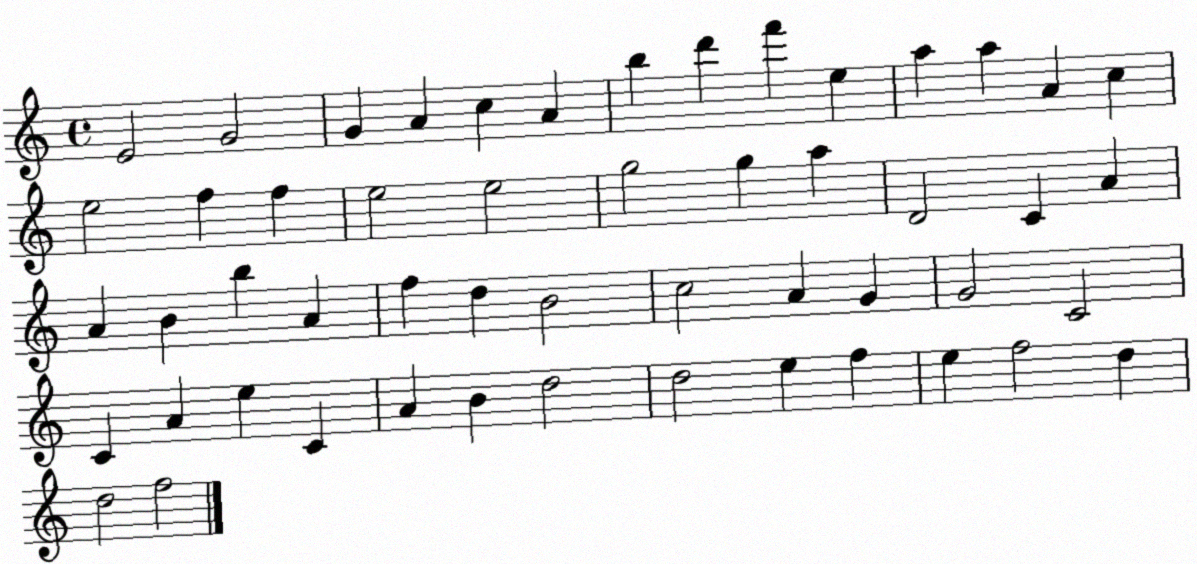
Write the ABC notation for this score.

X:1
T:
M:C
L:1/8
K:C
E4 G4 | G2 A2 c2 A2 | b2 d'2 f'2 e2 | a2 a2 A2 c2 |
e4 f2 f2 | e4 e4 | g4 g2 a2 | D4 C2 A2 |
A2 B2 b2 A2 | f2 d2 B4 | c4 A2 G2 | G4 C4 |
C2 A2 e2 C2 | A2 B2 d4 | d4 e2 f2 | e2 f4 d2 |
d4 f4 |]